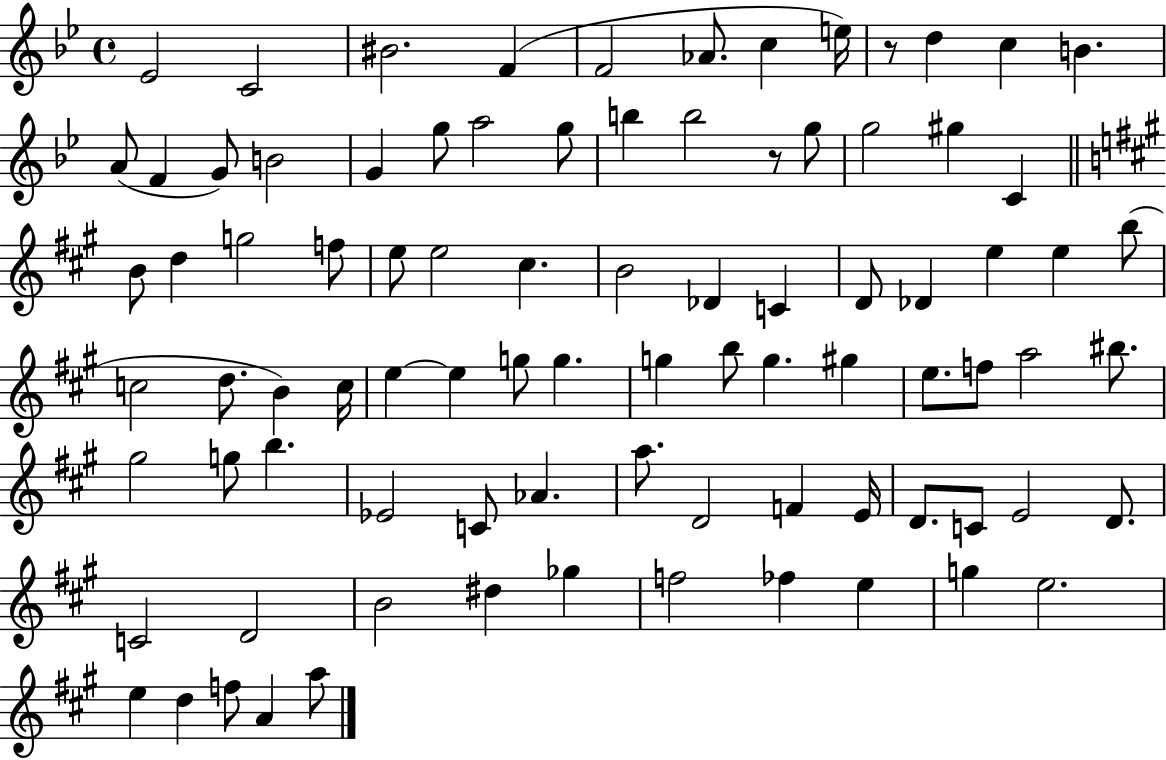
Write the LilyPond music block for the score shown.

{
  \clef treble
  \time 4/4
  \defaultTimeSignature
  \key bes \major
  ees'2 c'2 | bis'2. f'4( | f'2 aes'8. c''4 e''16) | r8 d''4 c''4 b'4. | \break a'8( f'4 g'8) b'2 | g'4 g''8 a''2 g''8 | b''4 b''2 r8 g''8 | g''2 gis''4 c'4 | \break \bar "||" \break \key a \major b'8 d''4 g''2 f''8 | e''8 e''2 cis''4. | b'2 des'4 c'4 | d'8 des'4 e''4 e''4 b''8( | \break c''2 d''8. b'4) c''16 | e''4~ e''4 g''8 g''4. | g''4 b''8 g''4. gis''4 | e''8. f''8 a''2 bis''8. | \break gis''2 g''8 b''4. | ees'2 c'8 aes'4. | a''8. d'2 f'4 e'16 | d'8. c'8 e'2 d'8. | \break c'2 d'2 | b'2 dis''4 ges''4 | f''2 fes''4 e''4 | g''4 e''2. | \break e''4 d''4 f''8 a'4 a''8 | \bar "|."
}